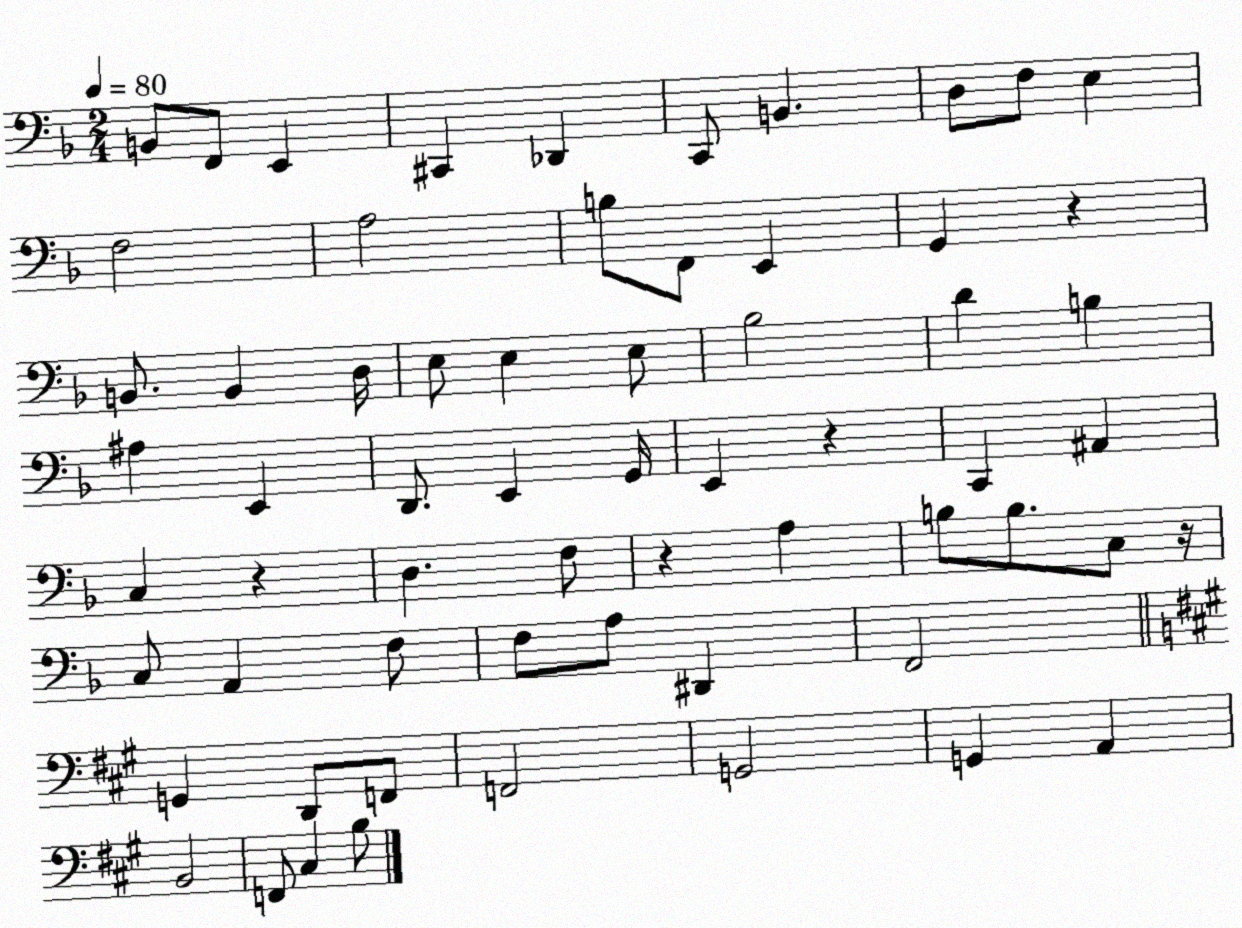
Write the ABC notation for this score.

X:1
T:
M:2/4
L:1/8
Q:1/4=80
K:F clef=bass
=B,, F,, E,,2 | ^C,,2 _D,,2 | C,, =B,,3 | D, F, E,2 |
F,4 | A,4 | =B, F,, E,,2 | G,,2 z2 |
=B,,3/2 =B,,2 D,/2 | E, E,2 E, | B,4 | D2 =B,2 |
^A,2 E,,2 | D,,3/2 E,,2 G,,/2 | E,,2 z2 | C,,2 ^A,,2 |
C,2 z2 | D,3 F, | z2 A,2 | =B, =B,3/2 C, z/2 |
C, A,,2 F, | F, A, ^D,,2 | F,,4 ||
K:A clef=bass
=G,,2 D,, =F,, | =F,,4 | =G,,4 | =G,,2 A,,2 |
B,,4 | =F,, C,2 B, |]